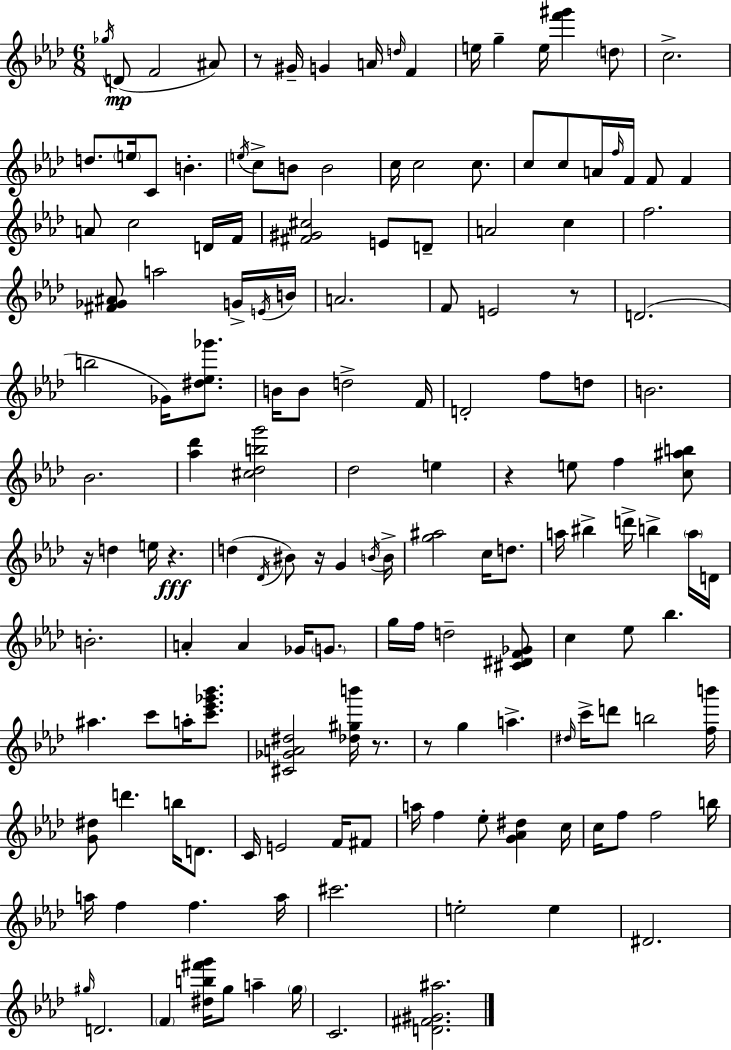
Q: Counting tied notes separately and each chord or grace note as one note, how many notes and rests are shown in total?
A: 155